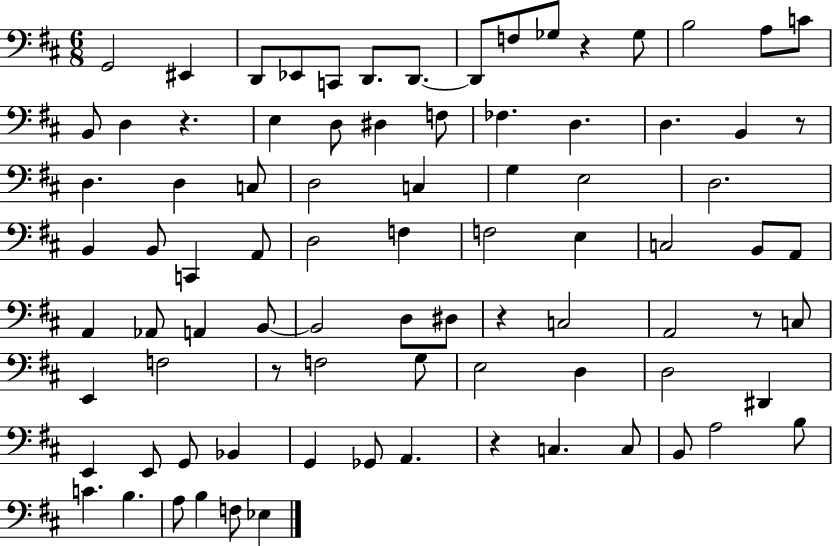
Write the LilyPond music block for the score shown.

{
  \clef bass
  \numericTimeSignature
  \time 6/8
  \key d \major
  g,2 eis,4 | d,8 ees,8 c,8 d,8. d,8.~ | d,8 f8 ges8 r4 ges8 | b2 a8 c'8 | \break b,8 d4 r4. | e4 d8 dis4 f8 | fes4. d4. | d4. b,4 r8 | \break d4. d4 c8 | d2 c4 | g4 e2 | d2. | \break b,4 b,8 c,4 a,8 | d2 f4 | f2 e4 | c2 b,8 a,8 | \break a,4 aes,8 a,4 b,8~ | b,2 d8 dis8 | r4 c2 | a,2 r8 c8 | \break e,4 f2 | r8 f2 g8 | e2 d4 | d2 dis,4 | \break e,4 e,8 g,8 bes,4 | g,4 ges,8 a,4. | r4 c4. c8 | b,8 a2 b8 | \break c'4. b4. | a8 b4 f8 ees4 | \bar "|."
}